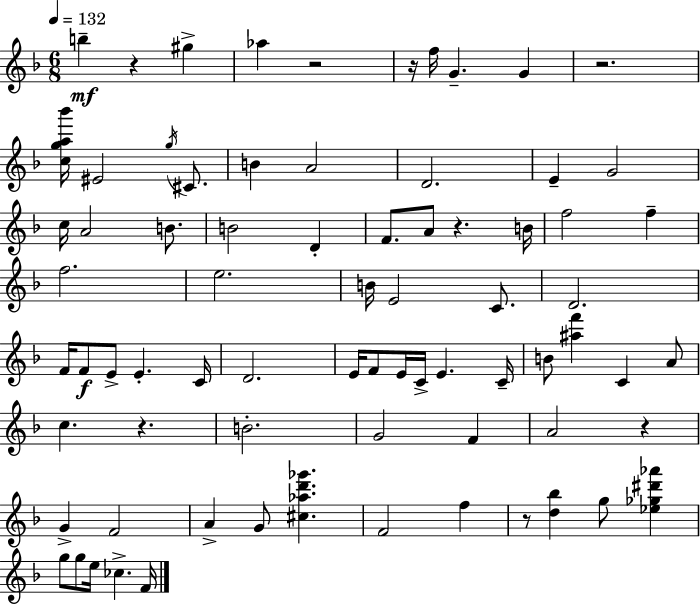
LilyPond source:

{
  \clef treble
  \numericTimeSignature
  \time 6/8
  \key d \minor
  \tempo 4 = 132
  b''4--\mf r4 gis''4-> | aes''4 r2 | r16 f''16 g'4.-- g'4 | r2. | \break <c'' g'' a'' bes'''>16 eis'2 \acciaccatura { g''16 } cis'8. | b'4 a'2 | d'2. | e'4-- g'2 | \break c''16 a'2 b'8. | b'2 d'4-. | f'8. a'8 r4. b'16 | f''2 f''4-- | \break f''2. | e''2. | b'16 e'2 c'8. | d'2. | \break f'16 f'8\f e'8-> e'4.-. c'16 | d'2. | e'16 f'8 e'16 c'16-> e'4. c'16-- | b'8 <ais'' f'''>4 c'4 a'8 | \break c''4. r4. | b'2.-. | g'2 f'4 | a'2 r4 | \break g'4-> f'2 | a'4-> g'8 <cis'' aes'' d''' ges'''>4. | f'2 f''4 | r8 <d'' bes''>4 g''8 <ees'' ges'' dis''' aes'''>4 | \break g''8 g''8 e''16 ces''4.-> f'16 | \bar "|."
}